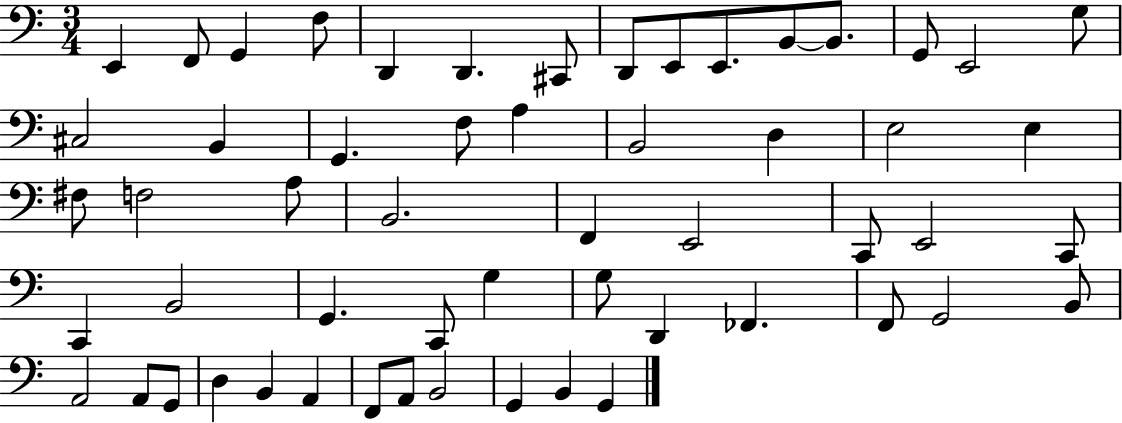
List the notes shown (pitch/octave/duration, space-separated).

E2/q F2/e G2/q F3/e D2/q D2/q. C#2/e D2/e E2/e E2/e. B2/e B2/e. G2/e E2/h G3/e C#3/h B2/q G2/q. F3/e A3/q B2/h D3/q E3/h E3/q F#3/e F3/h A3/e B2/h. F2/q E2/h C2/e E2/h C2/e C2/q B2/h G2/q. C2/e G3/q G3/e D2/q Fb2/q. F2/e G2/h B2/e A2/h A2/e G2/e D3/q B2/q A2/q F2/e A2/e B2/h G2/q B2/q G2/q